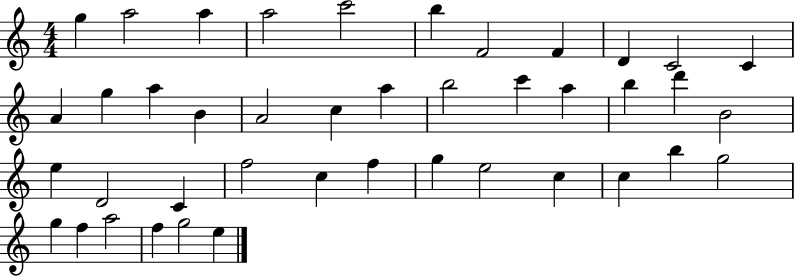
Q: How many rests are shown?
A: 0